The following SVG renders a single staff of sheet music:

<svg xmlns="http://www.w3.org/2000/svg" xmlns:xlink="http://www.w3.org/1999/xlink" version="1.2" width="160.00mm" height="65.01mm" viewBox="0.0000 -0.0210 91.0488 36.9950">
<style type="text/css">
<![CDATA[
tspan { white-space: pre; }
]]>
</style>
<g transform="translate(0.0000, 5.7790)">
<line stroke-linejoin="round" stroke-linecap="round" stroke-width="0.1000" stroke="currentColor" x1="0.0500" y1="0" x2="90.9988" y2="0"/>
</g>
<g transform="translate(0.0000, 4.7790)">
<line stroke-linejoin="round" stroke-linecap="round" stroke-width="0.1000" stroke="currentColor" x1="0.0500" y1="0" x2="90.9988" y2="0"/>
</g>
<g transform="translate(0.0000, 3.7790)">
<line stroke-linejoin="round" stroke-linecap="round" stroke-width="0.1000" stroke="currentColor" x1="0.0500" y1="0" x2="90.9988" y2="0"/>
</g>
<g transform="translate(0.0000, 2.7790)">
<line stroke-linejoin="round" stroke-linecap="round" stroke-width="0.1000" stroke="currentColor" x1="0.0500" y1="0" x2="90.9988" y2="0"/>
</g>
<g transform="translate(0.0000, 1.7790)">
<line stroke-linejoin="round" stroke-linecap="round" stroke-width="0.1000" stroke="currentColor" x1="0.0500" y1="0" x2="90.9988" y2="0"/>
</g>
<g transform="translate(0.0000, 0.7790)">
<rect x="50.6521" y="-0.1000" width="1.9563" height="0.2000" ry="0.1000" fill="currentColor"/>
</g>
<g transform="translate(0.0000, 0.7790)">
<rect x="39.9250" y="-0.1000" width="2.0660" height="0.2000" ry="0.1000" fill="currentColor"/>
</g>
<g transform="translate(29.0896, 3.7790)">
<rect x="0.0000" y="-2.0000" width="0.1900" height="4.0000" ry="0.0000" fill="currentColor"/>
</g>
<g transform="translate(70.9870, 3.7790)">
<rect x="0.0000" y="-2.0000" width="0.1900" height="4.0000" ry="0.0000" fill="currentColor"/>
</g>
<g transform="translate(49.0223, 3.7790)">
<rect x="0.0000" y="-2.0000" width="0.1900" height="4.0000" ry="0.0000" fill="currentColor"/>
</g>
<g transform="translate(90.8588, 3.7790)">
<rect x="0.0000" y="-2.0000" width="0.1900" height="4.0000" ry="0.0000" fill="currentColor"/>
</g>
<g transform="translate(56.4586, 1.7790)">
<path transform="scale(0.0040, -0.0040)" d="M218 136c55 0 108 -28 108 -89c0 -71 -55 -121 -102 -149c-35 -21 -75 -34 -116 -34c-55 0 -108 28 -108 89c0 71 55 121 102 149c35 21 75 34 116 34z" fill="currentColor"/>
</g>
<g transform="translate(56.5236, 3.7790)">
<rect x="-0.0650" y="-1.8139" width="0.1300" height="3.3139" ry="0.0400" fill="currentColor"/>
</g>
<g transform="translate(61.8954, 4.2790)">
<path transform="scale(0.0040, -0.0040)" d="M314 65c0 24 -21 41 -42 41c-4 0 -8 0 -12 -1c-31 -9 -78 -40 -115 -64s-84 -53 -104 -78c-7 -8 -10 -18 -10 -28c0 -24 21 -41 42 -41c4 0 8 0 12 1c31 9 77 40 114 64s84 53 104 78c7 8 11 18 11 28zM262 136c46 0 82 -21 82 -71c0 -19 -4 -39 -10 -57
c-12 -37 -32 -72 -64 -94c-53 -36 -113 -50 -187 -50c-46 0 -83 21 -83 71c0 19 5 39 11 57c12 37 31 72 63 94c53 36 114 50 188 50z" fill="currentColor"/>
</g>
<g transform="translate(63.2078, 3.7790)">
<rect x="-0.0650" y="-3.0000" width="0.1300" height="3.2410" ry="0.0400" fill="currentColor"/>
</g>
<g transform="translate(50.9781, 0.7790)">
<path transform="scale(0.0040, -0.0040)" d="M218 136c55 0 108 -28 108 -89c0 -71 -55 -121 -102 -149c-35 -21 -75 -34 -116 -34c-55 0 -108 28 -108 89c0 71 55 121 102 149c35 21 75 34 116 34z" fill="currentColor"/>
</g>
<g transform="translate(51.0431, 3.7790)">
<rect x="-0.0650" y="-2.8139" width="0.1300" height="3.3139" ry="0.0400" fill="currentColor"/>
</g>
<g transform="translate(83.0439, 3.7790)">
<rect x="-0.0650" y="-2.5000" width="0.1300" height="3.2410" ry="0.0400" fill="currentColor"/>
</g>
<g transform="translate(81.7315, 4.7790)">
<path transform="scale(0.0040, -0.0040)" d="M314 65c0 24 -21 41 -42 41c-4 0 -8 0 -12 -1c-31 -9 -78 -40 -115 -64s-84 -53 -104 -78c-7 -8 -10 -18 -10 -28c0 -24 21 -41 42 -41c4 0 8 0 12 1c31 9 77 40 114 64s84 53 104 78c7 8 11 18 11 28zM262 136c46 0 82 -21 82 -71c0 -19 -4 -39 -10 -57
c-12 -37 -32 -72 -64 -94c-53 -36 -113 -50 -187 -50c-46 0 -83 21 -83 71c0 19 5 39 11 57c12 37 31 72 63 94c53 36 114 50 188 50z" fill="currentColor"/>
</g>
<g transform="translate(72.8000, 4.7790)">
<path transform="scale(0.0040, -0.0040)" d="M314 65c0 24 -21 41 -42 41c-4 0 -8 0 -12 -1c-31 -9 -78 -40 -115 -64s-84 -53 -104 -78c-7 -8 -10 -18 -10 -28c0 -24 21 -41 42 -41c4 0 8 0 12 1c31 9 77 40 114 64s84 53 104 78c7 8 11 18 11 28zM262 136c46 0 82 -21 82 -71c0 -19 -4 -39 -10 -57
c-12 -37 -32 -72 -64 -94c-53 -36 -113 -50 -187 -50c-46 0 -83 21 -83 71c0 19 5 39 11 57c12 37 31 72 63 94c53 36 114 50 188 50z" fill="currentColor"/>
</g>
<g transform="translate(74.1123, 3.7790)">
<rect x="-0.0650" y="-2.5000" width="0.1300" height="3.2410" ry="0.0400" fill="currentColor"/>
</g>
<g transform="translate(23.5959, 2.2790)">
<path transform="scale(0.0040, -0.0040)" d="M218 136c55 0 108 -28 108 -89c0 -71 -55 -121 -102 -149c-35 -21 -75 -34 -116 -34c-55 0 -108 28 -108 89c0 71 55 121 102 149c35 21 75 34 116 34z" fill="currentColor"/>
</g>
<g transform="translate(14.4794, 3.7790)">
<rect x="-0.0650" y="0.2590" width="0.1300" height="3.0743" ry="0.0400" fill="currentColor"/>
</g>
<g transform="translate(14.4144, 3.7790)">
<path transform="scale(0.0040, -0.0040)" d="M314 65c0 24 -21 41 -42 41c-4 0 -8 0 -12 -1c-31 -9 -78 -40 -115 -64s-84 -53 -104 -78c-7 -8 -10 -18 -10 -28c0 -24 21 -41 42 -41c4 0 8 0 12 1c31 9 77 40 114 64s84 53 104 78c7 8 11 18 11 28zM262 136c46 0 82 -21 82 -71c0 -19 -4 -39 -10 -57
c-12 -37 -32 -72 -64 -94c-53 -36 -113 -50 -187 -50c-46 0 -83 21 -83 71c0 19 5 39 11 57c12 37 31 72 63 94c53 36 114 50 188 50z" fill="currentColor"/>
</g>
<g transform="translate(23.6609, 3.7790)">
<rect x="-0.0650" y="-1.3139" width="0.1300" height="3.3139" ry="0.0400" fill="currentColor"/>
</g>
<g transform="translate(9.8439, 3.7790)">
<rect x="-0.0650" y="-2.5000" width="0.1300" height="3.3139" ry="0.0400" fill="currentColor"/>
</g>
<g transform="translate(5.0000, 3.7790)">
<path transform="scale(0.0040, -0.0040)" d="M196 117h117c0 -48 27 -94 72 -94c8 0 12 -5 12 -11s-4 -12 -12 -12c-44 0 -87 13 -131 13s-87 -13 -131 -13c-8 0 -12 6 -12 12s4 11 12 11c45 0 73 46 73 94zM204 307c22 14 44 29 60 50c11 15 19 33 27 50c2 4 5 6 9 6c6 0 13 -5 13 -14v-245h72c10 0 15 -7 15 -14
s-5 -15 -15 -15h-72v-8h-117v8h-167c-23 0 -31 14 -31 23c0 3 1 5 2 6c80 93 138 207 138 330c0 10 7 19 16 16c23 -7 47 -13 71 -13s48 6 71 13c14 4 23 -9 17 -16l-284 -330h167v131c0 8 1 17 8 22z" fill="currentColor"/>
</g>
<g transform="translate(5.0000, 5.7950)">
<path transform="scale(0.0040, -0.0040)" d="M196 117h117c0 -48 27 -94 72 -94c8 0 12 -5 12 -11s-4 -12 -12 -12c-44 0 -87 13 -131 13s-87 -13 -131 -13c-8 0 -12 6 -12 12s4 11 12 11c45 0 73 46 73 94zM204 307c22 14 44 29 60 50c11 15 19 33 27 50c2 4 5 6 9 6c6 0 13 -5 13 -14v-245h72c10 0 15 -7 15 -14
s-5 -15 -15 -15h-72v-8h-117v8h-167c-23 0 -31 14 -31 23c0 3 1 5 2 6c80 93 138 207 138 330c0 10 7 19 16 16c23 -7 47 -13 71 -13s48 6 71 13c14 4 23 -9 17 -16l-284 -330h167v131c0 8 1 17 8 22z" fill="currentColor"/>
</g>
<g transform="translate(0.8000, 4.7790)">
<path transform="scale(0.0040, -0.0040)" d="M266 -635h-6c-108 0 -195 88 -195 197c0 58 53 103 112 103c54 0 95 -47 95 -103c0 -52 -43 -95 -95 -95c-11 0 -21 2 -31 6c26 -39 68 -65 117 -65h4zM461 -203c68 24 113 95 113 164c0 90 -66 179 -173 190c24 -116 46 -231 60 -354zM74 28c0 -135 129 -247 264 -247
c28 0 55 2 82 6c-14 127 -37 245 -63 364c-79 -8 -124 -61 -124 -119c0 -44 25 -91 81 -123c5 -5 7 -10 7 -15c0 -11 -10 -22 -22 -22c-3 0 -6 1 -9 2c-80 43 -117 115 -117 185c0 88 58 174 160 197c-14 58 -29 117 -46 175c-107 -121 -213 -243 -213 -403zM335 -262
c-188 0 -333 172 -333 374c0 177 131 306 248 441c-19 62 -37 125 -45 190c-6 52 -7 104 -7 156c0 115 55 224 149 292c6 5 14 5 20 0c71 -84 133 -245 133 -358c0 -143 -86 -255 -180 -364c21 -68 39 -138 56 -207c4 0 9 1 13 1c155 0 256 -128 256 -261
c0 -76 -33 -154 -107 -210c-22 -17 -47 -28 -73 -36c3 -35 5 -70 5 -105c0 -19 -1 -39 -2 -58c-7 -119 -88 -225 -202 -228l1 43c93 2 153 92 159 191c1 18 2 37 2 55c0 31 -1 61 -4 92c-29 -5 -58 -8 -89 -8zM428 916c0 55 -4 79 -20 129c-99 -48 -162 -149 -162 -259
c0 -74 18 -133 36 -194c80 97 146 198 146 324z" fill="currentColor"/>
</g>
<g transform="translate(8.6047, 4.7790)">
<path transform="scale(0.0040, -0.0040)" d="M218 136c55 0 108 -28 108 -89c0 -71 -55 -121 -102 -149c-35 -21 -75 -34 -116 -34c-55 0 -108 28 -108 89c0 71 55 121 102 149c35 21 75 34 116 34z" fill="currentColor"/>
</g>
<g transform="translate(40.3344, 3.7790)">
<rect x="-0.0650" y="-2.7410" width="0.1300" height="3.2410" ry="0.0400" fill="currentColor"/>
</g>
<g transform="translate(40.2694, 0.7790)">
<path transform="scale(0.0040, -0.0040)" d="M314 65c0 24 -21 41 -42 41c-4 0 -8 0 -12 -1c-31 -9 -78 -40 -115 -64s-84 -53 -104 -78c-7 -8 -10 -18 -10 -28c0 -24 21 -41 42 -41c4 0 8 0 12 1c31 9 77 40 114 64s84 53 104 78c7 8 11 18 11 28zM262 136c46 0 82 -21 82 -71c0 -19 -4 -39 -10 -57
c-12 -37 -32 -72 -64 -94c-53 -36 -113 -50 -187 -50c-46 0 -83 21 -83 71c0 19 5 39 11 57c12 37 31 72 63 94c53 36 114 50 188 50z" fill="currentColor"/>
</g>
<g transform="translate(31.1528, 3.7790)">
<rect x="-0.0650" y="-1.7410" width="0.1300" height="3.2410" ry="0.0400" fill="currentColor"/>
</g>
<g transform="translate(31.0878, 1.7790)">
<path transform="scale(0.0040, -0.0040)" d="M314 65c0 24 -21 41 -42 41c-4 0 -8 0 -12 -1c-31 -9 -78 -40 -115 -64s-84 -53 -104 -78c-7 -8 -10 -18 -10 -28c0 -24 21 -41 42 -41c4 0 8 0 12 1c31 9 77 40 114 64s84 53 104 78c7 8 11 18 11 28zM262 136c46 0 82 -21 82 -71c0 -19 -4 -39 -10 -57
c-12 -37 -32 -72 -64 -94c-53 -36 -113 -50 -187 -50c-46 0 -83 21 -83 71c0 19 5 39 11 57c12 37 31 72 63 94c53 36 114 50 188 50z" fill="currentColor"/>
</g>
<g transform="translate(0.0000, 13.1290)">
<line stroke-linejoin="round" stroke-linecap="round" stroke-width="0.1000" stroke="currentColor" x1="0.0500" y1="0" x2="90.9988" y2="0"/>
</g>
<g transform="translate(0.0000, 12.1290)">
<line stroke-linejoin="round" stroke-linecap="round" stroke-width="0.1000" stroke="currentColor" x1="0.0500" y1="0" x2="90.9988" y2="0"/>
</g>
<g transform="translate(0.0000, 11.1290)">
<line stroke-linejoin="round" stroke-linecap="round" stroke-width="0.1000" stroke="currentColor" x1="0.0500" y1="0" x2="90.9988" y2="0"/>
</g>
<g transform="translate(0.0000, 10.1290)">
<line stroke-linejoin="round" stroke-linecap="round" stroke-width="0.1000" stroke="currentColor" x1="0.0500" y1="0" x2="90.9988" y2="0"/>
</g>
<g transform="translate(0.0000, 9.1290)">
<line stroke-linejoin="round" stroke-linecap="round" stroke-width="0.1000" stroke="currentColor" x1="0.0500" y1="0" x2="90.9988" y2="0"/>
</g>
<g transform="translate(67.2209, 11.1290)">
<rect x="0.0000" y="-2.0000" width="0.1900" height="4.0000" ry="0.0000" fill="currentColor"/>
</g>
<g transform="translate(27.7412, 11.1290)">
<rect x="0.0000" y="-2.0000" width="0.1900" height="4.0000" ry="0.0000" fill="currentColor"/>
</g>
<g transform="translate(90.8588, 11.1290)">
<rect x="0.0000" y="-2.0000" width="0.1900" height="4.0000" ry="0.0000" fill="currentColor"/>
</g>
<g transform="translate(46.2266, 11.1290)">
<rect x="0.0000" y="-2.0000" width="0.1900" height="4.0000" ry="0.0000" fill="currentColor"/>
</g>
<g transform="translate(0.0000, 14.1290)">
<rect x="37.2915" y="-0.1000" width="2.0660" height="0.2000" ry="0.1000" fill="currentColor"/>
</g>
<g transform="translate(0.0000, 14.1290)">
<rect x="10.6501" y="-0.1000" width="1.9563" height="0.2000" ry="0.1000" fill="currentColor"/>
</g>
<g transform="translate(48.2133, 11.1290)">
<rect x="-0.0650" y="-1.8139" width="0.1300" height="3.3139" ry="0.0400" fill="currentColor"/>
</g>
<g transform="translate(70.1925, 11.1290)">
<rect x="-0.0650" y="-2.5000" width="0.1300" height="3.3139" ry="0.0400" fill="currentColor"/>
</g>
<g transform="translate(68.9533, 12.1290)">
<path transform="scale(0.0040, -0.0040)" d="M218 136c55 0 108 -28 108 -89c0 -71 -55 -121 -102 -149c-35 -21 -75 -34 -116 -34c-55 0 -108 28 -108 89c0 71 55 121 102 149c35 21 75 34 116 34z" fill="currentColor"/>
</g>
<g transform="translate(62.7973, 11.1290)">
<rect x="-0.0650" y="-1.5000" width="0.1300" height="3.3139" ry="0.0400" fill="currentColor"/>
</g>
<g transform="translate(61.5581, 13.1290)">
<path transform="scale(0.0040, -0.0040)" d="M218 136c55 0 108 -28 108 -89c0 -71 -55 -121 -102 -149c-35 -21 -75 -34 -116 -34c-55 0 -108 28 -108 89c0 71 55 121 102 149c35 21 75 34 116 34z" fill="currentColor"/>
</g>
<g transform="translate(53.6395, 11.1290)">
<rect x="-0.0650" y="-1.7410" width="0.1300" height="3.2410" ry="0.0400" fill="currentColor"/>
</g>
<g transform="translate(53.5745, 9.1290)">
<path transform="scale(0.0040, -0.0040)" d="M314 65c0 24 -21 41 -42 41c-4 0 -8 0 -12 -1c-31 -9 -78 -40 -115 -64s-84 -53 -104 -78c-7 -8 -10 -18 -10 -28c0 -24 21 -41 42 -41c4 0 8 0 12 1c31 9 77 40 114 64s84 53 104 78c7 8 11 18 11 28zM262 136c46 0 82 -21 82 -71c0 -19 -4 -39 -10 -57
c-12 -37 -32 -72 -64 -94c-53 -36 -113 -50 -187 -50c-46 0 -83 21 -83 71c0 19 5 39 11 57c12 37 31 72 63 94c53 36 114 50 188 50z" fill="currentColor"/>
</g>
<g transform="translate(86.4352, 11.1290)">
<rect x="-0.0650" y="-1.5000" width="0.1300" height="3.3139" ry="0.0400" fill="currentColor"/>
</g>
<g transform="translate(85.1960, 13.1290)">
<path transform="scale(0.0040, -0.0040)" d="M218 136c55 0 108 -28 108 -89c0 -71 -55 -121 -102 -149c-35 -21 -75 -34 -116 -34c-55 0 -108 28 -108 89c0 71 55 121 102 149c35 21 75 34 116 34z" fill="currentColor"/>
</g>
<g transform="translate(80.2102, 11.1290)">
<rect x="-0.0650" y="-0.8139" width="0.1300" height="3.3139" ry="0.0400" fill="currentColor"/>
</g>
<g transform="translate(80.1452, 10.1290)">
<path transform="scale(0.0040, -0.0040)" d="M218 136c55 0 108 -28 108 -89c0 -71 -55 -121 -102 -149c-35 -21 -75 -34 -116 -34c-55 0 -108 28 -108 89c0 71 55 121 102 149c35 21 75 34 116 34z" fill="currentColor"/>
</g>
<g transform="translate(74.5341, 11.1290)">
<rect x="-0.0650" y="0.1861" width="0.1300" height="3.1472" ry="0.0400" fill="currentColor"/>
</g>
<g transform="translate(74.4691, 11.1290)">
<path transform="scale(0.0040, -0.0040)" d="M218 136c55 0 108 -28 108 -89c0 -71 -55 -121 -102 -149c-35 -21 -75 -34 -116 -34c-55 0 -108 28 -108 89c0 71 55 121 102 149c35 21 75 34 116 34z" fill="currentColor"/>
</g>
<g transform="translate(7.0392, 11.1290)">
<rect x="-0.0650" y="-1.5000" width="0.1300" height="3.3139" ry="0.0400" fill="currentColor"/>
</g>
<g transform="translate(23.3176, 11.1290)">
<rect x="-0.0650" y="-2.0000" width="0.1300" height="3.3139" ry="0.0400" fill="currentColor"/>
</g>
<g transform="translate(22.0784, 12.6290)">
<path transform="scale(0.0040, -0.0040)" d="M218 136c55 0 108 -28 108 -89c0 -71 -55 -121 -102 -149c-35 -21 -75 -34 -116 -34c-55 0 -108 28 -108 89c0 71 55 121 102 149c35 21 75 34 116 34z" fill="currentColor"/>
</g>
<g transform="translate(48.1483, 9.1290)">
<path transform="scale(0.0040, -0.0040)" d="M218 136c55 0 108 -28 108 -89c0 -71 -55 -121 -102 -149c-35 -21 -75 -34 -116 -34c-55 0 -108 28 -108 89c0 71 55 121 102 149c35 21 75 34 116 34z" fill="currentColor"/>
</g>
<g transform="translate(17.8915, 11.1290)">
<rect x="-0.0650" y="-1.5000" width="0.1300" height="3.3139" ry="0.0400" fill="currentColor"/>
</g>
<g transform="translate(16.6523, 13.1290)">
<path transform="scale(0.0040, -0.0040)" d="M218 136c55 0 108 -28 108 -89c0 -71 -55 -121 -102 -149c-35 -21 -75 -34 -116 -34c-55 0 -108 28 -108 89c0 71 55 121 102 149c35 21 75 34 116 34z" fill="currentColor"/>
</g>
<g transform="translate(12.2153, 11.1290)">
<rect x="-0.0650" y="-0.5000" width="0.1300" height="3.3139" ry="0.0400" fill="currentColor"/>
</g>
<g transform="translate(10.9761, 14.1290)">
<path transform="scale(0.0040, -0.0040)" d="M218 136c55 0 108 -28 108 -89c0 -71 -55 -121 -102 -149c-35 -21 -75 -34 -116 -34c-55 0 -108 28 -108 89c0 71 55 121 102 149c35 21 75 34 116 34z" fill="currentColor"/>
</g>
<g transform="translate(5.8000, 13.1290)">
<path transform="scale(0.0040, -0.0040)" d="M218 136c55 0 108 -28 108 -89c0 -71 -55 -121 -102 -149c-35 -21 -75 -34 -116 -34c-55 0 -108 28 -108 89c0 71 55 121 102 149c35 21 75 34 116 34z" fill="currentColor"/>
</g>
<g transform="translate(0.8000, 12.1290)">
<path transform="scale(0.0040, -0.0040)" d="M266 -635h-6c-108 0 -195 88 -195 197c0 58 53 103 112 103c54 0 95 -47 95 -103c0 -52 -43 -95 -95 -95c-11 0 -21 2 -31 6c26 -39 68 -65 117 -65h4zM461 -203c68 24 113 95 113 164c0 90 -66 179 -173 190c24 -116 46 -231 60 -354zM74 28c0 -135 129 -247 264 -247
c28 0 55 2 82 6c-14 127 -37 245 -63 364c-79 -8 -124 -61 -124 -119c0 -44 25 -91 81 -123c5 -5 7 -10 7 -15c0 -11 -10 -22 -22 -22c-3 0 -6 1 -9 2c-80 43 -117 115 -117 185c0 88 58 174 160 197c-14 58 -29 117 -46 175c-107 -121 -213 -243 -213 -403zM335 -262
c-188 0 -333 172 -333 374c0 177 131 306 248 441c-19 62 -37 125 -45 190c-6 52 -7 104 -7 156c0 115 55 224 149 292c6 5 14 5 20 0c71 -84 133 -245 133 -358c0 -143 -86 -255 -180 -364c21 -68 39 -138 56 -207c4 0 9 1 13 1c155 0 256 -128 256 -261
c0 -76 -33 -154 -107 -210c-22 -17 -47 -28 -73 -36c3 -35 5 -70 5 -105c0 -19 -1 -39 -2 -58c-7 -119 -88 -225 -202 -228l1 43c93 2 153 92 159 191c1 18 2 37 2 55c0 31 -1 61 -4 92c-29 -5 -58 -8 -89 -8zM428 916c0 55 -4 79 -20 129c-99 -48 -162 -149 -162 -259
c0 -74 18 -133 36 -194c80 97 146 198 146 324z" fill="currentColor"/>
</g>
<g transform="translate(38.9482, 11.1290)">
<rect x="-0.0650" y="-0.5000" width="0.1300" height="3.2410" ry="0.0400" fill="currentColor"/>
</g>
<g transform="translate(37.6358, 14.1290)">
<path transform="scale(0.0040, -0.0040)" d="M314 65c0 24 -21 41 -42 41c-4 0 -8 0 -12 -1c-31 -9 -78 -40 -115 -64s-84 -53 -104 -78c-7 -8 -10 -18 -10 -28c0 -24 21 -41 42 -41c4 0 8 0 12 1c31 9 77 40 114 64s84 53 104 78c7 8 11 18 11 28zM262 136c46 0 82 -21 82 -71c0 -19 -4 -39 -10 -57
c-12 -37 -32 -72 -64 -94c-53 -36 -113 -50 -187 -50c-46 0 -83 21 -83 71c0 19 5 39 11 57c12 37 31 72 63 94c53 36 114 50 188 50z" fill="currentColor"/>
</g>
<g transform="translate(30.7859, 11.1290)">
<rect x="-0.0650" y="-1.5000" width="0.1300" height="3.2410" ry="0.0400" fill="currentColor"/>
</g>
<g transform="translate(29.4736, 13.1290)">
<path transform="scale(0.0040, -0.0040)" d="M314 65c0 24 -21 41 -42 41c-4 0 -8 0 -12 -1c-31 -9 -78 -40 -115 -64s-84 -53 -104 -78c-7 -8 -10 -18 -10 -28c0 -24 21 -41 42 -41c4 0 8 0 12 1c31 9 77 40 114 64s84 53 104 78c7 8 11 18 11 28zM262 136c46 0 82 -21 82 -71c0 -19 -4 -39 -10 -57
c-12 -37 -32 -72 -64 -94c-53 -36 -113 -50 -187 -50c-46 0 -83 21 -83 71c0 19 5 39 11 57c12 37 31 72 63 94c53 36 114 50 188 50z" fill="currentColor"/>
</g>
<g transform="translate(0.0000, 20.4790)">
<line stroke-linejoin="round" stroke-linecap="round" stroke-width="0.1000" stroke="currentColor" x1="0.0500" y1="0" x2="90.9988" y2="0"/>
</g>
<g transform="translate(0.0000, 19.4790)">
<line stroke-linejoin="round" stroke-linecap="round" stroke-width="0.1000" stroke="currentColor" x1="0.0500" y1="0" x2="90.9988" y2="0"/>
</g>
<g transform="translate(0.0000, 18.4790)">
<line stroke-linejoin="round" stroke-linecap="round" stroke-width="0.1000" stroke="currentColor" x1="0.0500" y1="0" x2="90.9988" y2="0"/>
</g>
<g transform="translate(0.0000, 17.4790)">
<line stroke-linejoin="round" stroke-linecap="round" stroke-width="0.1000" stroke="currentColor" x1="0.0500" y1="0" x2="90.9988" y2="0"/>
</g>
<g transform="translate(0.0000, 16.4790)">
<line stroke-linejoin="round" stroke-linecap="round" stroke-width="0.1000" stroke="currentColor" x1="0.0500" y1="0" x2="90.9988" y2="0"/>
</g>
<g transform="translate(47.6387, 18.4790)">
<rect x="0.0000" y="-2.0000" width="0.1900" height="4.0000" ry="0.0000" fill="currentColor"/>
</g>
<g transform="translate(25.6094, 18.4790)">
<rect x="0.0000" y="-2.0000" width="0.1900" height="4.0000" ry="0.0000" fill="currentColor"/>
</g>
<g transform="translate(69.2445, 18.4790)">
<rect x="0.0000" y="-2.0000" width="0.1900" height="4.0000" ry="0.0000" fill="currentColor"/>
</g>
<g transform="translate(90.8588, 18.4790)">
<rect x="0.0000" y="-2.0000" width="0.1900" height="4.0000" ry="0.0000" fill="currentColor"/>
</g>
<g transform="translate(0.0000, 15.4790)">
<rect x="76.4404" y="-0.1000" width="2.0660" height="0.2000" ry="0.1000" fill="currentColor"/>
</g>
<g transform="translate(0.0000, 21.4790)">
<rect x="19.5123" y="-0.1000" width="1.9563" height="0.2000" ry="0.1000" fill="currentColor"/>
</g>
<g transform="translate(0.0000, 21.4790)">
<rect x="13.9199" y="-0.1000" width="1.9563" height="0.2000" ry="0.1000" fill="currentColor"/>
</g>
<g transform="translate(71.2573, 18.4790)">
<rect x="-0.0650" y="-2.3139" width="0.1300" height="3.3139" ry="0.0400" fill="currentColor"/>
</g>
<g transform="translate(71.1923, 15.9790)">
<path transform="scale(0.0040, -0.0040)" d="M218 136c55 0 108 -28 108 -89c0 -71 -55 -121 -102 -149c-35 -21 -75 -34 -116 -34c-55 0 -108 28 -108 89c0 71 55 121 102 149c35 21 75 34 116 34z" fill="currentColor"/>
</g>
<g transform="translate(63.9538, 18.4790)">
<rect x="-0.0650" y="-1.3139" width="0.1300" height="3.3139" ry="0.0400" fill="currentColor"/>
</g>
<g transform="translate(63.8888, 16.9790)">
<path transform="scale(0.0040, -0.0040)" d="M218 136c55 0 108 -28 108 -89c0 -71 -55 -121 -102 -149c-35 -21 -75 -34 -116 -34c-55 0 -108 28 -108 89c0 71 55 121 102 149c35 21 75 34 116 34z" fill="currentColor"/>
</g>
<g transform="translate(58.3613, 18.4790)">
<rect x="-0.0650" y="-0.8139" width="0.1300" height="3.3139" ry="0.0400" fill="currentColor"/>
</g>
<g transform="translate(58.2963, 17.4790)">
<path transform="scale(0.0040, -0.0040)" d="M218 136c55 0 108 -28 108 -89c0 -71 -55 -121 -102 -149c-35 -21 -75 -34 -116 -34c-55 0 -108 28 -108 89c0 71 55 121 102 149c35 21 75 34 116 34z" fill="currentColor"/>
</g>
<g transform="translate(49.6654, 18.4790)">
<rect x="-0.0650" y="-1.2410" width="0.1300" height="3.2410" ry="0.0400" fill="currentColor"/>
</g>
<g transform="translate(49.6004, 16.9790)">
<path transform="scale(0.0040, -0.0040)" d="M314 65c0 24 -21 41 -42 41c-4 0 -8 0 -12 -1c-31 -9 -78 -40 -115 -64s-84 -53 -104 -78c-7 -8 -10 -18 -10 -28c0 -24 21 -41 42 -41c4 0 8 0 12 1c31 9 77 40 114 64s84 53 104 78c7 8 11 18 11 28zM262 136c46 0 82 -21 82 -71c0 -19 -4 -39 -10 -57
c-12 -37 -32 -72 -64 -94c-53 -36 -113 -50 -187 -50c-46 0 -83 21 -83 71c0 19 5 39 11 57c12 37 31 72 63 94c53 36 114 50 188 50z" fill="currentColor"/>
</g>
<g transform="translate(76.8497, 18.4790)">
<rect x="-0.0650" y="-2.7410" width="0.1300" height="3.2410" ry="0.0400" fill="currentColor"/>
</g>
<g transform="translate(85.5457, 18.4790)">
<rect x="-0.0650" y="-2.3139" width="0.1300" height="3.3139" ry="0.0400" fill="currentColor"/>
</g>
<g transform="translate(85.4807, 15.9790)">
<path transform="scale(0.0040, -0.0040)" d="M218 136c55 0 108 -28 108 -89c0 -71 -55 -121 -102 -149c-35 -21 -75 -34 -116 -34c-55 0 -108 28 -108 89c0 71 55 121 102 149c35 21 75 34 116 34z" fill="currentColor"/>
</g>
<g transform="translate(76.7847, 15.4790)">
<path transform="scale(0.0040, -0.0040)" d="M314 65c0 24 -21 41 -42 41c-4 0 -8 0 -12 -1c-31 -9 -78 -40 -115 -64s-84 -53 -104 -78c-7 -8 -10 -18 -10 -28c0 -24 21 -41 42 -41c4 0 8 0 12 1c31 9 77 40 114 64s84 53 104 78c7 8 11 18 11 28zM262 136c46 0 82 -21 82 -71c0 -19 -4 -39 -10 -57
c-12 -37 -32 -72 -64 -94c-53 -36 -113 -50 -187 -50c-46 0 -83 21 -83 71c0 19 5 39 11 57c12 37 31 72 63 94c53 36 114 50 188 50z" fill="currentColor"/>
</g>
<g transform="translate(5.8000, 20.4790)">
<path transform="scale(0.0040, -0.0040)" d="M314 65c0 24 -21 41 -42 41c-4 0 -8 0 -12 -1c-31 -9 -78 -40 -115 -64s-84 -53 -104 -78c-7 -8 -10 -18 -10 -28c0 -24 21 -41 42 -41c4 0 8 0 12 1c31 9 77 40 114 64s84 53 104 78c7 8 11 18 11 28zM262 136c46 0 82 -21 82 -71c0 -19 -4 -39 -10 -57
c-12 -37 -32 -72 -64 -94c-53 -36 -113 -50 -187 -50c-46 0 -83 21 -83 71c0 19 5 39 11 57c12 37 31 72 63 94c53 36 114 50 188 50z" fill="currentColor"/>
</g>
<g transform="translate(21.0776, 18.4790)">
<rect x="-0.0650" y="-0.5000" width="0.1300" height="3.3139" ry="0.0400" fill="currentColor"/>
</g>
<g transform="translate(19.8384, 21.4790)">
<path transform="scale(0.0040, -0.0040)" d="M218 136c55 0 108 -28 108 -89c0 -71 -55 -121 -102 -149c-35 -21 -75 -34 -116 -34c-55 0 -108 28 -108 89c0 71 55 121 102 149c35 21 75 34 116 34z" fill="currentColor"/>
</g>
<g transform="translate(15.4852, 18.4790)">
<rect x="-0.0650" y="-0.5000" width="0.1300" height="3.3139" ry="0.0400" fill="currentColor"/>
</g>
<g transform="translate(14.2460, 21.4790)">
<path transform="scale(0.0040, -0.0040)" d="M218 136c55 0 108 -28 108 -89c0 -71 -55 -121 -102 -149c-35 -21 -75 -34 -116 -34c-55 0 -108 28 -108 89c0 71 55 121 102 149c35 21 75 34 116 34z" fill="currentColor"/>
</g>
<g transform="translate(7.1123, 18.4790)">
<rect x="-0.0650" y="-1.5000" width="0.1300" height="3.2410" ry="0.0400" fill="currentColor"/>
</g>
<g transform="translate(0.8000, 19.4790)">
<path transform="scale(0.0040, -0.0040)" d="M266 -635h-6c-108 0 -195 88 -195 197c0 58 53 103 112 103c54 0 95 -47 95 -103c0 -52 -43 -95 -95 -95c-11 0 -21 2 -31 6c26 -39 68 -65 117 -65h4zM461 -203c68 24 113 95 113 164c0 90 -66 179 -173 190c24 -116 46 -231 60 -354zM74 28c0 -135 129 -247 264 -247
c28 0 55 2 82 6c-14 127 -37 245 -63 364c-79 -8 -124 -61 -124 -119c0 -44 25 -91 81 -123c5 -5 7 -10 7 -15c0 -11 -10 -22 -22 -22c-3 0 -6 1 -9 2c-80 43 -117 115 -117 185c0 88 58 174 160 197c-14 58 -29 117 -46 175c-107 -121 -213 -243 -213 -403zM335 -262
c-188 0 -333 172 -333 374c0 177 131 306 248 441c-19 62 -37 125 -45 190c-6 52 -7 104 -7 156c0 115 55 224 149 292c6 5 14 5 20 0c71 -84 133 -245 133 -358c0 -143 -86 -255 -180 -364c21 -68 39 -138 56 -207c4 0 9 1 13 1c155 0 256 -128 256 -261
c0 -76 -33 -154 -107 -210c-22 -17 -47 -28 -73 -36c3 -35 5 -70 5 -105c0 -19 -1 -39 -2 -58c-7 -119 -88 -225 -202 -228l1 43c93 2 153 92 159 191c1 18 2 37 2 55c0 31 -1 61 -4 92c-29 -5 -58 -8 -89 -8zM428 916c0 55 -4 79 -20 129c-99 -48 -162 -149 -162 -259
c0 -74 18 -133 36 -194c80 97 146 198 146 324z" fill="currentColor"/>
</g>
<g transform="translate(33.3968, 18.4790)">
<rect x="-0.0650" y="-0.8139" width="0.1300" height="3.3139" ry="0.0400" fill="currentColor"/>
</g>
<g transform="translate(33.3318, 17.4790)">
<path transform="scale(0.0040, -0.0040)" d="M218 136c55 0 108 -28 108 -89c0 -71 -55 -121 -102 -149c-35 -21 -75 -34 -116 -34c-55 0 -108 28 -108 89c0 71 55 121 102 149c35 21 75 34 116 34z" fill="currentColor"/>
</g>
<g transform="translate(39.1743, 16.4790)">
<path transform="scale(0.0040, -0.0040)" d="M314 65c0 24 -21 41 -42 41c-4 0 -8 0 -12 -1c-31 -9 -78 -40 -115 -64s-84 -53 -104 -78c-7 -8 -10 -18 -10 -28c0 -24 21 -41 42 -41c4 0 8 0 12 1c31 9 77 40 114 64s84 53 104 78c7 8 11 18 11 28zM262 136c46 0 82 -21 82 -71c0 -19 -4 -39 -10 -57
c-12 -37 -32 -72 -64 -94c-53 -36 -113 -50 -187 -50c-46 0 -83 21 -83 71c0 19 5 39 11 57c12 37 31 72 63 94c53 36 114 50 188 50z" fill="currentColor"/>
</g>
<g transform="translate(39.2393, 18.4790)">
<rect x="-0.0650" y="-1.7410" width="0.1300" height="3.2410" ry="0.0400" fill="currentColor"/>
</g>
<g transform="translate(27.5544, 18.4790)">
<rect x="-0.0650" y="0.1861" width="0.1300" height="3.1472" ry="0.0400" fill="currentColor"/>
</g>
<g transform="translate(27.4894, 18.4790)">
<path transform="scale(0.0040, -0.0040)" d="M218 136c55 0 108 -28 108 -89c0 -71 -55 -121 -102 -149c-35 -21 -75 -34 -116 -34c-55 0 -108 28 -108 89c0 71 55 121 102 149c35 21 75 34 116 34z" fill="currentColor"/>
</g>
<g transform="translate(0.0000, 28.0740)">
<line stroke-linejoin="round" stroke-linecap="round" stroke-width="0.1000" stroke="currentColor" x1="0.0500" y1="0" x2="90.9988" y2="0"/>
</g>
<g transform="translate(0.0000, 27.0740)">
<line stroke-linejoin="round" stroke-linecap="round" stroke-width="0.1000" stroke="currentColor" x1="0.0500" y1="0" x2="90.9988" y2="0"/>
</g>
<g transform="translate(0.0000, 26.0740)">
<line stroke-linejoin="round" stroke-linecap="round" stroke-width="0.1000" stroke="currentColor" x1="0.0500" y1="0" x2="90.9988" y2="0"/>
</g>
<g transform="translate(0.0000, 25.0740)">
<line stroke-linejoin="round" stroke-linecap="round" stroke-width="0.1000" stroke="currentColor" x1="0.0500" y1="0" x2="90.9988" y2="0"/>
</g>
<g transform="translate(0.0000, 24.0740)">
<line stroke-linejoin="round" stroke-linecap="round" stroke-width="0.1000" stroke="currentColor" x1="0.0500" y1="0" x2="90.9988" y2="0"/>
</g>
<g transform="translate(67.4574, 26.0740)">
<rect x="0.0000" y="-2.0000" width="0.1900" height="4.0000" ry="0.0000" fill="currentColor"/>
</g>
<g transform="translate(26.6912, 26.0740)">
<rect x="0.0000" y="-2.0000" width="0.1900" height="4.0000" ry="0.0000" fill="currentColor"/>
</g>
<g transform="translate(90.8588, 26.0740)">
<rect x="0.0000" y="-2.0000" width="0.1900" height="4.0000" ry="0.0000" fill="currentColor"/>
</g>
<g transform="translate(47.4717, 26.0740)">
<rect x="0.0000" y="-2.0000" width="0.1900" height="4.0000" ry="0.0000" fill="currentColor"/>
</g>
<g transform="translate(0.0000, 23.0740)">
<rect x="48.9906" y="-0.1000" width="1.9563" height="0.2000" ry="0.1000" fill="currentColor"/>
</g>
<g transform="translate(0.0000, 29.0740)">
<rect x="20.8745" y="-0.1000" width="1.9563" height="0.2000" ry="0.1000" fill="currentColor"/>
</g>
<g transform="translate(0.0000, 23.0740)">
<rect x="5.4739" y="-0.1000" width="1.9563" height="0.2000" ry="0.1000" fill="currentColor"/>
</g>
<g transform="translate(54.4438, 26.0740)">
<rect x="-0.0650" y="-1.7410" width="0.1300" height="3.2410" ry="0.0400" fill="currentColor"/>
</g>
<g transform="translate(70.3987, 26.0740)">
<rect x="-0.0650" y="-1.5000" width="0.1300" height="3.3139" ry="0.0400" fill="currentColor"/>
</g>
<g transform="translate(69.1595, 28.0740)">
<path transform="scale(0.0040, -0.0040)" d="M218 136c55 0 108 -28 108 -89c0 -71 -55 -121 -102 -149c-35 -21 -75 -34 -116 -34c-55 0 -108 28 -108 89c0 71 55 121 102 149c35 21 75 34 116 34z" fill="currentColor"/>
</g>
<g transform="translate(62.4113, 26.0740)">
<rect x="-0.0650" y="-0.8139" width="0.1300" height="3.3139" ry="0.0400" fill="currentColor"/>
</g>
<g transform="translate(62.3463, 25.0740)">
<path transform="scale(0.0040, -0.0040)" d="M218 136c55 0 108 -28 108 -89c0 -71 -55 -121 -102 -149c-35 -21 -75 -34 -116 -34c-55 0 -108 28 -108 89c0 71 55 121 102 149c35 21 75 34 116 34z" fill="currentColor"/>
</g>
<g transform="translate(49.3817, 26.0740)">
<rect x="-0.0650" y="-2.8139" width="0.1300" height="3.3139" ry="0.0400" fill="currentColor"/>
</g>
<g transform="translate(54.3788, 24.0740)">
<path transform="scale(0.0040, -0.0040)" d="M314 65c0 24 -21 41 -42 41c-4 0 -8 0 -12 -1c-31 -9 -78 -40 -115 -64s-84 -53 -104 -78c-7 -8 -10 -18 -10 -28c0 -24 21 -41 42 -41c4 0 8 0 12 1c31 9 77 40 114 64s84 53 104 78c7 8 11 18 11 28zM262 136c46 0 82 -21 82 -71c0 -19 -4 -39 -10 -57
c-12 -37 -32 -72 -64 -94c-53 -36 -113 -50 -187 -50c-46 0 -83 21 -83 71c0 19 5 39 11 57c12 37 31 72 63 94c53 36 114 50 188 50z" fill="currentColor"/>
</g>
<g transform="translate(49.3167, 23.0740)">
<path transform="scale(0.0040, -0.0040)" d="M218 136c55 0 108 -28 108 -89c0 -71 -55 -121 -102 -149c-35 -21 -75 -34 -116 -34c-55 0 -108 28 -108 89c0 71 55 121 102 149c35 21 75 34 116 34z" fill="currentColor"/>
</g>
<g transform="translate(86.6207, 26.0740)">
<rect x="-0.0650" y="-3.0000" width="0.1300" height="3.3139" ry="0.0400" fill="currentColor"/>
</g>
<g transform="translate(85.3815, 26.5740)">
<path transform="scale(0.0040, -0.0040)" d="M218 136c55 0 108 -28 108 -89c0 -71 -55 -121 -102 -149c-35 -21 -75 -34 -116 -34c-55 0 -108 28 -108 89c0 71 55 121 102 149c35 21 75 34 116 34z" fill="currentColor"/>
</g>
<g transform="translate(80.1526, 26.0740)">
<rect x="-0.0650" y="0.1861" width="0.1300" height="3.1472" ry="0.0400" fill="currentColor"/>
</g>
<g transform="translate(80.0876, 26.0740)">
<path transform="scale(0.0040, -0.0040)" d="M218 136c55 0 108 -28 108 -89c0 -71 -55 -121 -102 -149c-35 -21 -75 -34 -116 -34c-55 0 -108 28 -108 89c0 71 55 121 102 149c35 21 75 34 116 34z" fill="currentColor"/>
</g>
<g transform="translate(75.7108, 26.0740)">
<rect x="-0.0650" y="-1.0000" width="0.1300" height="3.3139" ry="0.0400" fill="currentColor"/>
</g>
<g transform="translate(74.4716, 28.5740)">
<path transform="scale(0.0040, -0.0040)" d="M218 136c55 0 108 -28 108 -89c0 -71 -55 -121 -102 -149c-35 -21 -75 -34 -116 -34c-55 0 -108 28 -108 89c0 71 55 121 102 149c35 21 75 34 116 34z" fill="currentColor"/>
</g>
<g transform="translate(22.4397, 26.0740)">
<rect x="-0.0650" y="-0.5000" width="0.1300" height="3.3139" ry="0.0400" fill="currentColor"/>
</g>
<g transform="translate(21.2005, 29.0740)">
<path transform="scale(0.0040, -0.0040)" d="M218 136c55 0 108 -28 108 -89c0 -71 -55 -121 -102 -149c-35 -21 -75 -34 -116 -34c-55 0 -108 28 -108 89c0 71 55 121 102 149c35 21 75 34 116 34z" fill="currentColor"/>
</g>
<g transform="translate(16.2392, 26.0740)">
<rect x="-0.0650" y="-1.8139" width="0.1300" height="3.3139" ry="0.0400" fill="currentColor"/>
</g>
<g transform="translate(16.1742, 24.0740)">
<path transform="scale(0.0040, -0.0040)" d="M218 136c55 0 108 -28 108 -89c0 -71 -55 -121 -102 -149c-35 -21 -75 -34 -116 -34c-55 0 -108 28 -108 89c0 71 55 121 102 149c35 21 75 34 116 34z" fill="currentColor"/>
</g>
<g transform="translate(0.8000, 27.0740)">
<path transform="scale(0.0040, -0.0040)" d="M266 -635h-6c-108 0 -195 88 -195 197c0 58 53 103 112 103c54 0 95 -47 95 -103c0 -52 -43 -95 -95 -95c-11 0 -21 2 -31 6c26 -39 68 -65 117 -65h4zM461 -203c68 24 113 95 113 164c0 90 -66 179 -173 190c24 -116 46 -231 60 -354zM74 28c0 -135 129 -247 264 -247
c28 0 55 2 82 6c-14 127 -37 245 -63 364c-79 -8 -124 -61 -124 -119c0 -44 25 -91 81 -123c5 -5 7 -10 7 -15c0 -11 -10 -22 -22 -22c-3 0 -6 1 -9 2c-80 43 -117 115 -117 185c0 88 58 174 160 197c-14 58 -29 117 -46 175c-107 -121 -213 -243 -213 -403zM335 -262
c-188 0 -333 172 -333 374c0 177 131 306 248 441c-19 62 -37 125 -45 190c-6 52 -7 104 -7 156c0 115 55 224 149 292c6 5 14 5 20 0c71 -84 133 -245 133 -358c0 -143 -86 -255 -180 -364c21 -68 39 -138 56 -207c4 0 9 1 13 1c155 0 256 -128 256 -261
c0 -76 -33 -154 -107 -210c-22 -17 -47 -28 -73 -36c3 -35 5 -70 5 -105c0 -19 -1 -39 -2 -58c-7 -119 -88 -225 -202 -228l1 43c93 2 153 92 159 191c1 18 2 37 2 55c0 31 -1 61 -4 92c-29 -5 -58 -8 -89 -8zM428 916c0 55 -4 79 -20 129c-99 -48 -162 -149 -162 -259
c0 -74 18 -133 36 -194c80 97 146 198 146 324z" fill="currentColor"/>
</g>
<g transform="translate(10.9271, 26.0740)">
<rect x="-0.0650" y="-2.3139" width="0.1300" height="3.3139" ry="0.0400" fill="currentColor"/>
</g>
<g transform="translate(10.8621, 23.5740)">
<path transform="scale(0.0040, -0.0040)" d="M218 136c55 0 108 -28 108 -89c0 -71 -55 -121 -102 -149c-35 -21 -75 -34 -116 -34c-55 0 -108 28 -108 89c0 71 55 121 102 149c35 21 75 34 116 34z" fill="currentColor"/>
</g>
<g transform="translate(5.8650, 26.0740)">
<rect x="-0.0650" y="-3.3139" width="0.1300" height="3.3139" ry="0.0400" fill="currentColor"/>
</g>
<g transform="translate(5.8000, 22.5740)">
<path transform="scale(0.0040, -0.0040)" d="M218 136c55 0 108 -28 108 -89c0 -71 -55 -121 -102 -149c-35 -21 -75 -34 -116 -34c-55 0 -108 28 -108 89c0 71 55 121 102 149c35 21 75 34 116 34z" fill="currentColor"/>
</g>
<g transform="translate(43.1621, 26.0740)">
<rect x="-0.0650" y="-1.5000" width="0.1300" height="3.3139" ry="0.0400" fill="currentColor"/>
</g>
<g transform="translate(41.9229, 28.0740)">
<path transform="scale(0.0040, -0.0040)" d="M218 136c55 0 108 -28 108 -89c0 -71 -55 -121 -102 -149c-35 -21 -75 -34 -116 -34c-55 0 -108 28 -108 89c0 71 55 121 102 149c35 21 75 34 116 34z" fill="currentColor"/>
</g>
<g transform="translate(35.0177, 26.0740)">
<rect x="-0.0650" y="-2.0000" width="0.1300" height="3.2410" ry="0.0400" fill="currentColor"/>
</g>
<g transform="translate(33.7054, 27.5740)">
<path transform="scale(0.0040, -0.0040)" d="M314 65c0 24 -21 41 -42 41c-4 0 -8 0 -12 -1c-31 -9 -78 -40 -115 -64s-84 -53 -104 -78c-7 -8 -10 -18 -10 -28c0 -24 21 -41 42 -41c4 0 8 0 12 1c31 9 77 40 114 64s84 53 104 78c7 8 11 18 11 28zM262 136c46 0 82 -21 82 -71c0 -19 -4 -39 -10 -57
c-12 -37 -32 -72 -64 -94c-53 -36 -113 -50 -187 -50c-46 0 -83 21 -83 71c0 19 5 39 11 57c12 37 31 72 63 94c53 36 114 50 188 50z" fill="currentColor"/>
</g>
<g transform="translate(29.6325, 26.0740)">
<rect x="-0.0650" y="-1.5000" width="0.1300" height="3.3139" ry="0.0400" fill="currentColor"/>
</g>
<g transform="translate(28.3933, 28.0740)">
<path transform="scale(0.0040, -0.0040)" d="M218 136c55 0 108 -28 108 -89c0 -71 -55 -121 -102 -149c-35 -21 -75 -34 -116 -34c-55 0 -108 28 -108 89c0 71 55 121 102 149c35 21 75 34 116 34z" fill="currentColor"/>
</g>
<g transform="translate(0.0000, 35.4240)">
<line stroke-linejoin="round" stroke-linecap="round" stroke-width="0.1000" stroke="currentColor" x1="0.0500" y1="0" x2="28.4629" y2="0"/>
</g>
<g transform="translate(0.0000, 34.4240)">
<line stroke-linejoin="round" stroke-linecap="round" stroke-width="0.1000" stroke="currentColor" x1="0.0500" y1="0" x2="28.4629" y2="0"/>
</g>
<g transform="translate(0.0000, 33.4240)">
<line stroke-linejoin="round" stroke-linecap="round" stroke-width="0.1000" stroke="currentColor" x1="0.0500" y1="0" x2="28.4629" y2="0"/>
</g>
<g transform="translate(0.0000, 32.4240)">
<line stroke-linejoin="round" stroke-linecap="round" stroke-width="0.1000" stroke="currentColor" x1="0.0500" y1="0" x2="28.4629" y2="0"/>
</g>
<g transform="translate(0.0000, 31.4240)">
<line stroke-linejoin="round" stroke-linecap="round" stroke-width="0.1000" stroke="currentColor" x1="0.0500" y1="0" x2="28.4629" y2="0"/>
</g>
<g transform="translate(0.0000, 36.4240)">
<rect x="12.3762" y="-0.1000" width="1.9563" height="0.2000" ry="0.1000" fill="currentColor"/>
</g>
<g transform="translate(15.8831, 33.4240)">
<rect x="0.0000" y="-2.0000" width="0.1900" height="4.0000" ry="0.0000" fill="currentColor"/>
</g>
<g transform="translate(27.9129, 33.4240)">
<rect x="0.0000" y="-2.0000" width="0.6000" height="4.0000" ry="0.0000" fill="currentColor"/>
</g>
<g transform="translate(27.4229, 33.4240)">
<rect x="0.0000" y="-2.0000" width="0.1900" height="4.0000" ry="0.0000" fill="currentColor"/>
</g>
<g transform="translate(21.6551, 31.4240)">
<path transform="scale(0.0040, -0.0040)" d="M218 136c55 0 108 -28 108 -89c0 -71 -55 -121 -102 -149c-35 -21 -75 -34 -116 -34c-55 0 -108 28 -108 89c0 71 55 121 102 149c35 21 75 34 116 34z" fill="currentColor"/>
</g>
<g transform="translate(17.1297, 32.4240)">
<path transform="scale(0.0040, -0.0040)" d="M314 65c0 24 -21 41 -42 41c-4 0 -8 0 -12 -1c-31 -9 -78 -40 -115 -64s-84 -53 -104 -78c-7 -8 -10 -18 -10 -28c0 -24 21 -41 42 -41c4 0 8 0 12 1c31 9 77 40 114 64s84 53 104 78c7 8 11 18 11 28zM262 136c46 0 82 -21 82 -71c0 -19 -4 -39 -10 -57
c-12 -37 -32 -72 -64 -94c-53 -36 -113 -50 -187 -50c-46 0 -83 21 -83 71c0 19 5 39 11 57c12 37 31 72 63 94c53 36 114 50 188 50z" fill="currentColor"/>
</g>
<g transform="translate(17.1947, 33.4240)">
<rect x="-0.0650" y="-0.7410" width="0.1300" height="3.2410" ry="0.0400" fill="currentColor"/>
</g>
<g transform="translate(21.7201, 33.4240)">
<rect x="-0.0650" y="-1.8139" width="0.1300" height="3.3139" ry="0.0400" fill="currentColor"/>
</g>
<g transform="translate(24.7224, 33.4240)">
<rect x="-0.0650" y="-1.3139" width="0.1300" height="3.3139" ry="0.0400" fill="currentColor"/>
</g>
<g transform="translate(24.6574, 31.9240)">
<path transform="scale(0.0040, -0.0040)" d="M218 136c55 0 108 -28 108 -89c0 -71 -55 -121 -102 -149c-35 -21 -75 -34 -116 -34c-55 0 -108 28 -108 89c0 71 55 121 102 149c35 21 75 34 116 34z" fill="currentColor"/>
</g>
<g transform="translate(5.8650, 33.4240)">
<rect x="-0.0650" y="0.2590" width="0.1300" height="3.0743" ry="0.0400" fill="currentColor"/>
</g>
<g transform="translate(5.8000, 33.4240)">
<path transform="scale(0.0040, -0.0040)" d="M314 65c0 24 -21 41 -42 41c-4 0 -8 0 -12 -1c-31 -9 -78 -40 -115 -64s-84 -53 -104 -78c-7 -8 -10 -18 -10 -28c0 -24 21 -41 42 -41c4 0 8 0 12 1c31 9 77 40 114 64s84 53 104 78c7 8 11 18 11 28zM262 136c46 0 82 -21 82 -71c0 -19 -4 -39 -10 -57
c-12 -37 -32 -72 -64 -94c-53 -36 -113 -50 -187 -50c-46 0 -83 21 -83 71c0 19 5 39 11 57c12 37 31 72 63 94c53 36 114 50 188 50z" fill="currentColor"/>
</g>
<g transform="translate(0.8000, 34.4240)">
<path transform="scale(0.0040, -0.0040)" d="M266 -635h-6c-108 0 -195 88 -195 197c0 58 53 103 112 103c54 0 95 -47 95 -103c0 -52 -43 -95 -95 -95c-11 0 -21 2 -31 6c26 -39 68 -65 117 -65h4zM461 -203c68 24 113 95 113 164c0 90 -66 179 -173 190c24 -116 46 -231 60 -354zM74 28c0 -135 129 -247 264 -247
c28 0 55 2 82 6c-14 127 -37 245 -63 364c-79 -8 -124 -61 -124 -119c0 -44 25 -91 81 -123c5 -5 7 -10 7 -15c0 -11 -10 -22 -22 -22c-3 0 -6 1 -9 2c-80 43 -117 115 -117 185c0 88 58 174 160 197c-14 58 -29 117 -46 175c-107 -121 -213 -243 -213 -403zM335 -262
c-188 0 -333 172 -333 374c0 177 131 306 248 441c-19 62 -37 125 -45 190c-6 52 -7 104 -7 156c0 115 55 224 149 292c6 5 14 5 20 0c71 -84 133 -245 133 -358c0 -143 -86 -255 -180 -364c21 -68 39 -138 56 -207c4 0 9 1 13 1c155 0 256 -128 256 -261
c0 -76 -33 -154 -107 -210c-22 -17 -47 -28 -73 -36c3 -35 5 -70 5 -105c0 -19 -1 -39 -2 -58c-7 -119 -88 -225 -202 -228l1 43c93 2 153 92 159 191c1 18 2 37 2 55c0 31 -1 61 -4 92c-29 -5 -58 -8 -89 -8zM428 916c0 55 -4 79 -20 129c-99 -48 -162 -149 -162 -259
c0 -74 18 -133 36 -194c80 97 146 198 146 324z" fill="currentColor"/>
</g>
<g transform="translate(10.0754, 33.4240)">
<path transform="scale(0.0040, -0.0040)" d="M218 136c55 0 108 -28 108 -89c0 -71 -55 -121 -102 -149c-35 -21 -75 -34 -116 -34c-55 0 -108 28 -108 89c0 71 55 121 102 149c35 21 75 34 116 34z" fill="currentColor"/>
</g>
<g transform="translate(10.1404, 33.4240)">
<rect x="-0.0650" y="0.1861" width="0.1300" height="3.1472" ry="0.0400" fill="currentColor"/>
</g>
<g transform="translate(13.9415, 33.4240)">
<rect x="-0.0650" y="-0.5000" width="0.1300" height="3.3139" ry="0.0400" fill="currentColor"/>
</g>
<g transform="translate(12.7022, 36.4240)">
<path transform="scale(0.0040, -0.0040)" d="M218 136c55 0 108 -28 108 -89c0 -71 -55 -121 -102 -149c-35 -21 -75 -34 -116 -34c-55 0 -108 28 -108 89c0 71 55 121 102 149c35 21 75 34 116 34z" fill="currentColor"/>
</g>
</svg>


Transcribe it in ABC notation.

X:1
T:
M:4/4
L:1/8
K:C
G2 B4 e2 | f4 a4 | a2 f2 A4 | G4 G4 |
E2 C2 E2 F2 | E4 C4 | f2 f4 E2 | G2 B2 d2 E2 |
E4 C2 C2 | B2 d2 f4 | e4 d2 e2 | g2 a4 g2 |
b2 g2 f2 C2 | E2 F4 E2 | a2 f4 d2 | E2 D2 B2 A2 |
B4 B2 C2 | d4 f2 e2 |]